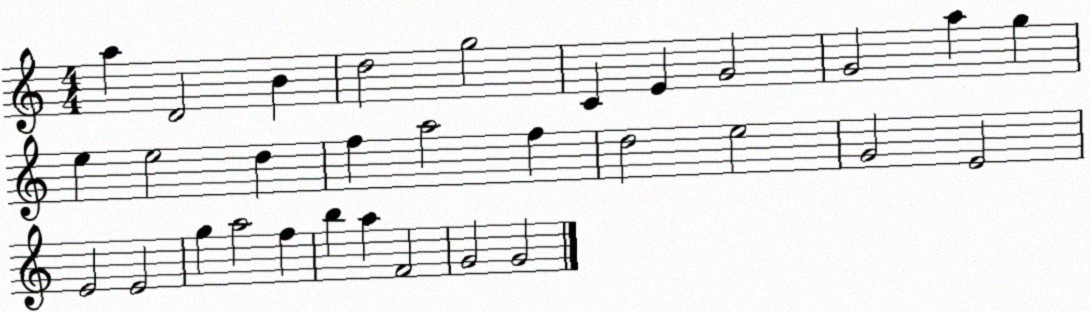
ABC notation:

X:1
T:
M:4/4
L:1/8
K:C
a2 D4 B2 | d4 g4 | C2 E2 G4 | G4 a2 g2 |
e2 e4 d2 | f2 a4 f2 | d4 e4 | G4 E4 |
E4 E4 | g2 a4 f2 | b2 a2 F4 | G4 G4 |]